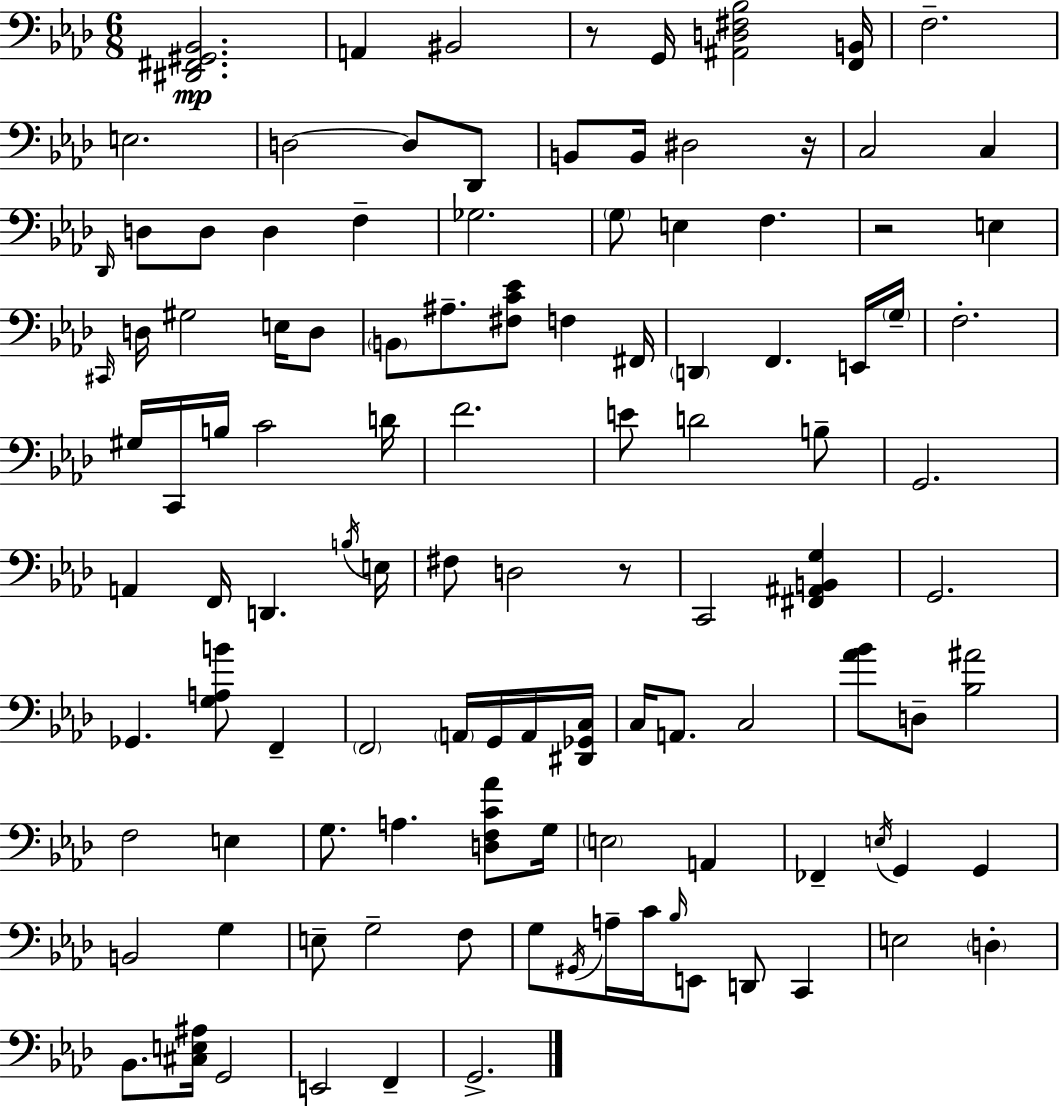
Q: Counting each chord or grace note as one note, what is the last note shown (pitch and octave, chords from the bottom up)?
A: G2